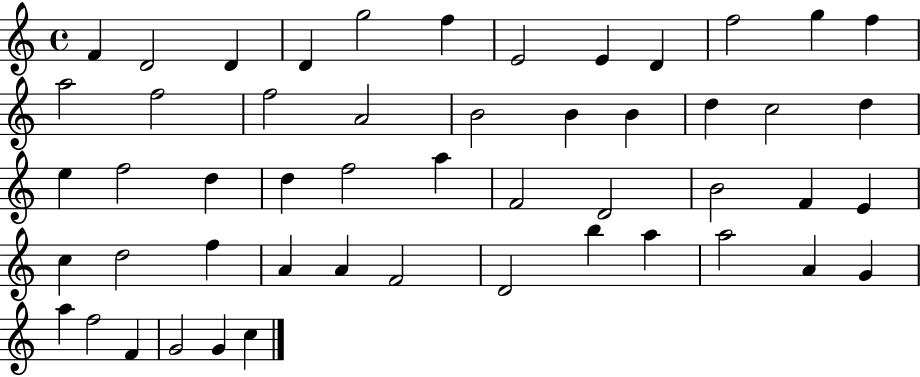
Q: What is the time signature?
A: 4/4